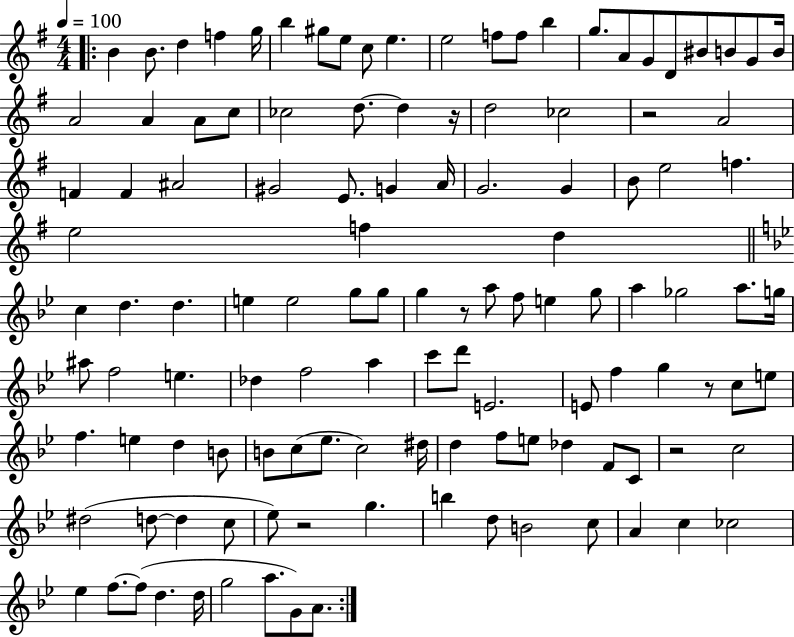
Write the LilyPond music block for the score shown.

{
  \clef treble
  \numericTimeSignature
  \time 4/4
  \key g \major
  \tempo 4 = 100
  \repeat volta 2 { \bar ".|:" b'4 b'8. d''4 f''4 g''16 | b''4 gis''8 e''8 c''8 e''4. | e''2 f''8 f''8 b''4 | g''8. a'8 g'8 d'8 bis'8 b'8 g'8 b'16 | \break a'2 a'4 a'8 c''8 | ces''2 d''8.~ d''4 r16 | d''2 ces''2 | r2 a'2 | \break f'4 f'4 ais'2 | gis'2 e'8. g'4 a'16 | g'2. g'4 | b'8 e''2 f''4. | \break e''2 f''4 d''4 | \bar "||" \break \key g \minor c''4 d''4. d''4. | e''4 e''2 g''8 g''8 | g''4 r8 a''8 f''8 e''4 g''8 | a''4 ges''2 a''8. g''16 | \break ais''8 f''2 e''4. | des''4 f''2 a''4 | c'''8 d'''8 e'2. | e'8 f''4 g''4 r8 c''8 e''8 | \break f''4. e''4 d''4 b'8 | b'8 c''8( ees''8. c''2) dis''16 | d''4 f''8 e''8 des''4 f'8 c'8 | r2 c''2 | \break dis''2( d''8~ d''4 c''8 | ees''8) r2 g''4. | b''4 d''8 b'2 c''8 | a'4 c''4 ces''2 | \break ees''4 f''8.~ f''8( d''4. d''16 | g''2 a''8. g'8) a'8. | }
}